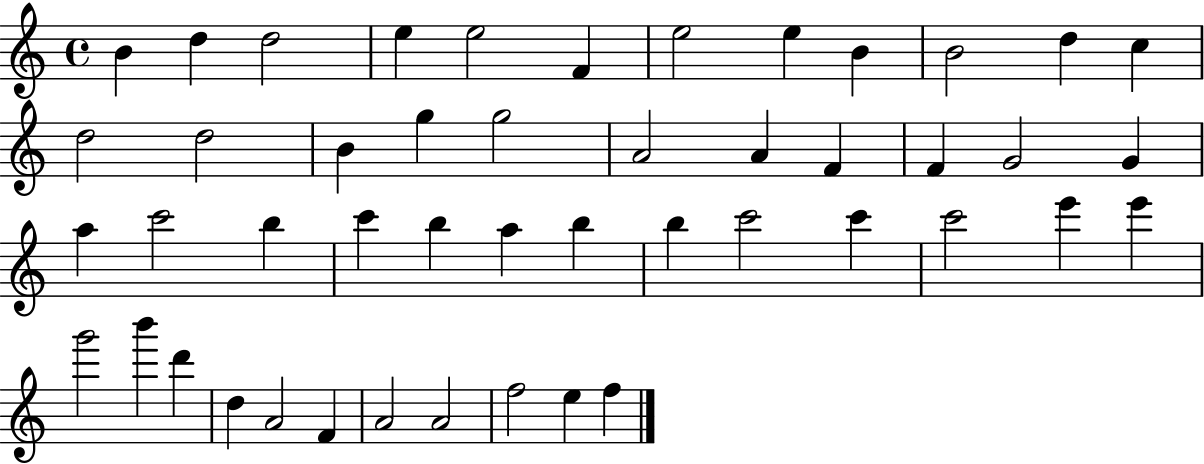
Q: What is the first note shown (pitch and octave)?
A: B4